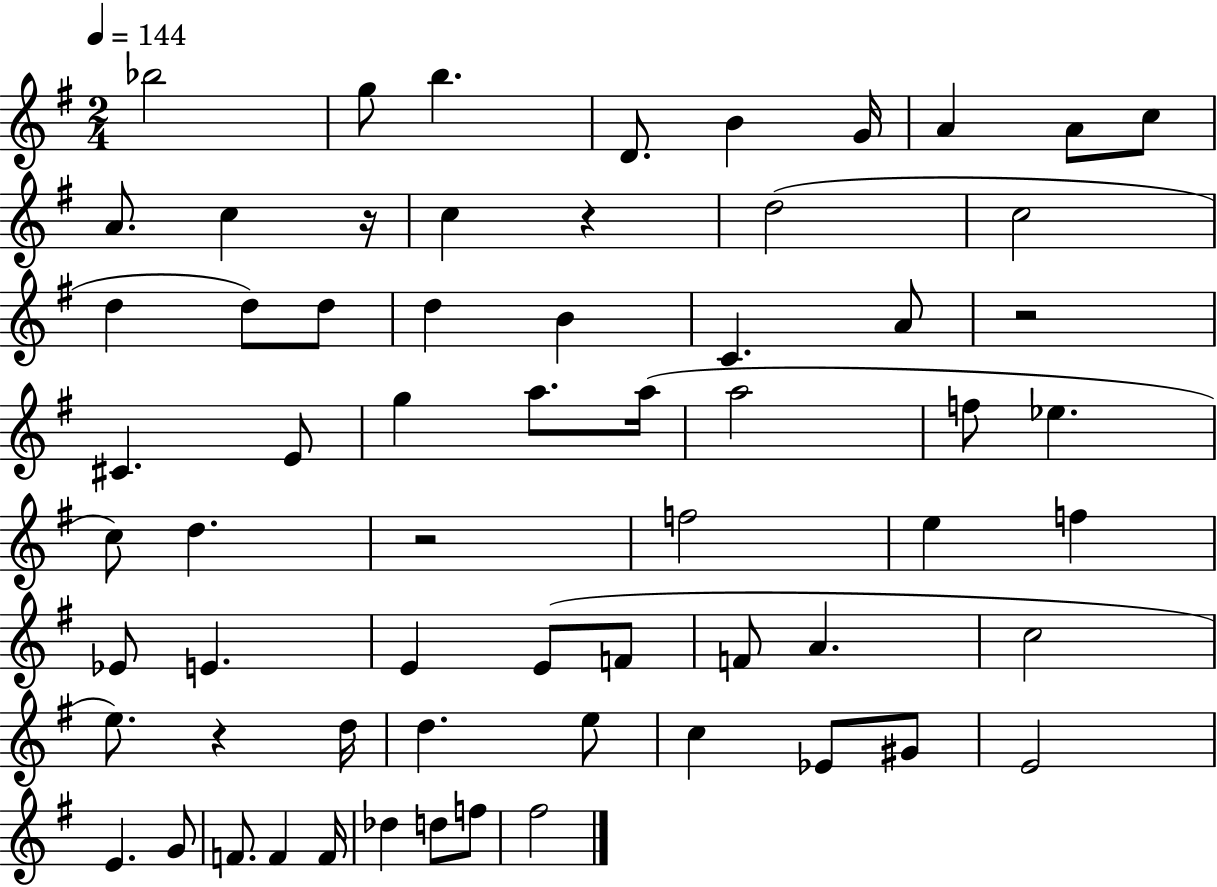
Bb5/h G5/e B5/q. D4/e. B4/q G4/s A4/q A4/e C5/e A4/e. C5/q R/s C5/q R/q D5/h C5/h D5/q D5/e D5/e D5/q B4/q C4/q. A4/e R/h C#4/q. E4/e G5/q A5/e. A5/s A5/h F5/e Eb5/q. C5/e D5/q. R/h F5/h E5/q F5/q Eb4/e E4/q. E4/q E4/e F4/e F4/e A4/q. C5/h E5/e. R/q D5/s D5/q. E5/e C5/q Eb4/e G#4/e E4/h E4/q. G4/e F4/e. F4/q F4/s Db5/q D5/e F5/e F#5/h